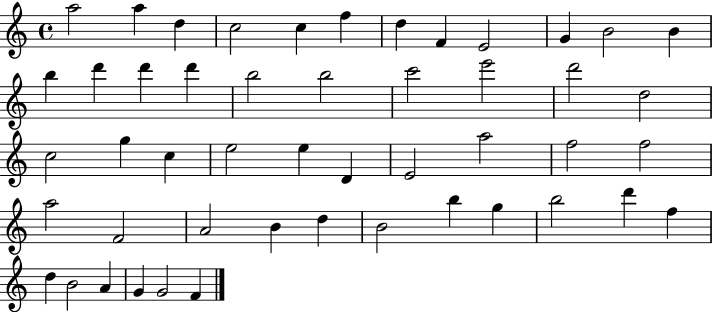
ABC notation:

X:1
T:
M:C
L:1/8
K:C
a4 a2 d2 | c4 c2 f2 | d2 F2 E4 | G2 B4 B2 |
b2 d'2 d'2 d'2 | b4 b4 | c'4 e'4 | d'4 d4 |
c4 g2 c2 | e4 e2 D2 | E4 a4 | f4 f4 |
a4 F4 | A4 B2 d2 | B4 b2 g2 | b4 d'2 f2 |
d2 B4 A2 | G2 G4 F2 |]